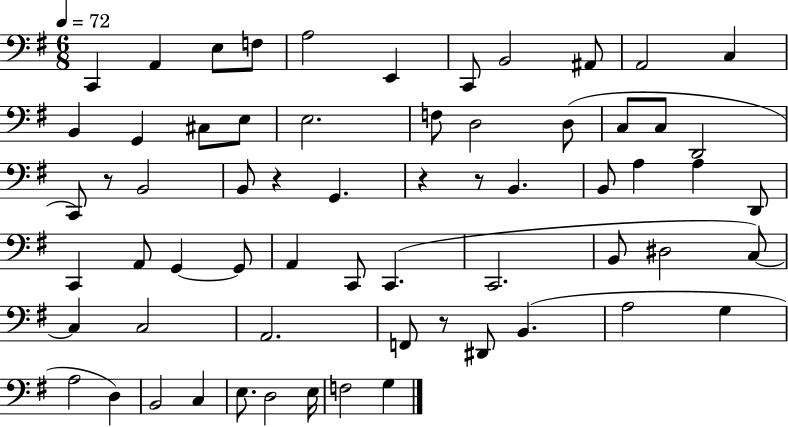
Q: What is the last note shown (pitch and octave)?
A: G3